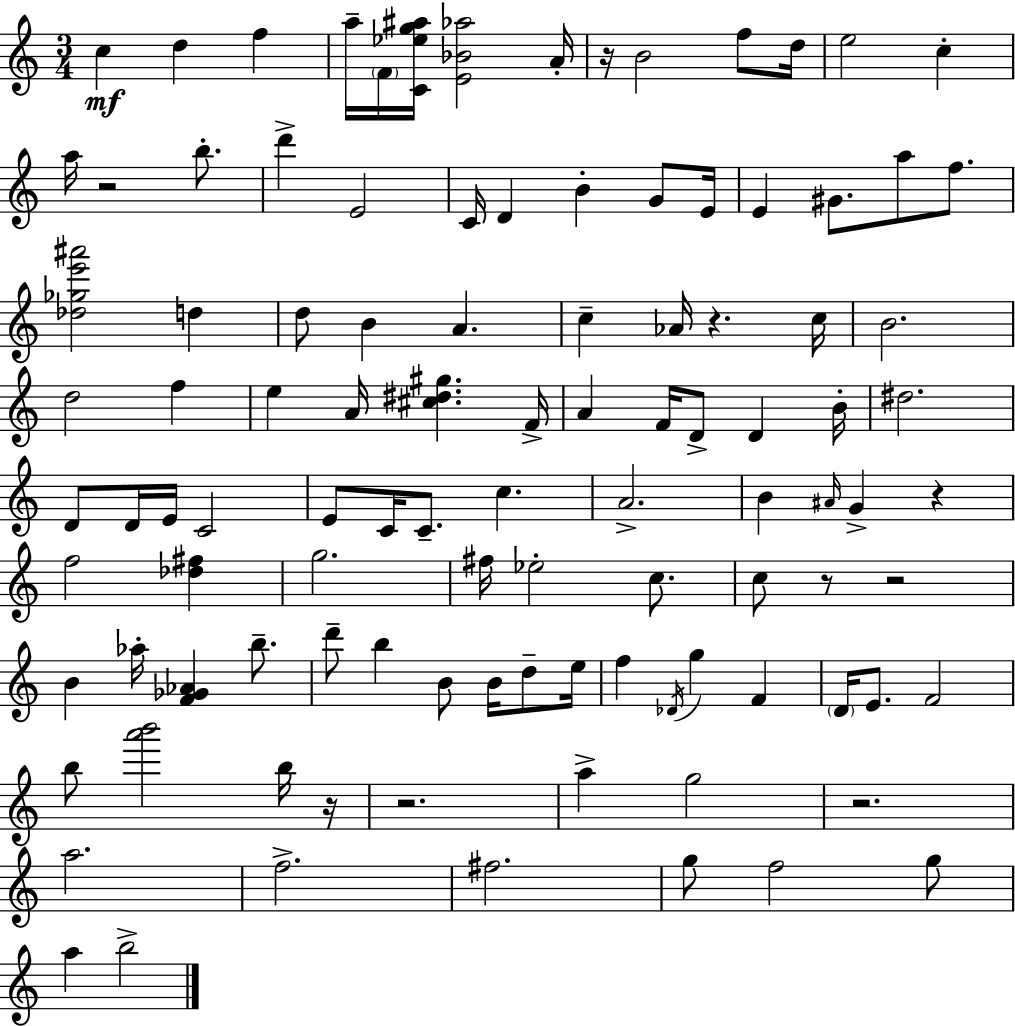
C5/q D5/q F5/q A5/s F4/s [C4,Eb5,G5,A#5]/s [E4,Bb4,Ab5]/h A4/s R/s B4/h F5/e D5/s E5/h C5/q A5/s R/h B5/e. D6/q E4/h C4/s D4/q B4/q G4/e E4/s E4/q G#4/e. A5/e F5/e. [Db5,Gb5,E6,A#6]/h D5/q D5/e B4/q A4/q. C5/q Ab4/s R/q. C5/s B4/h. D5/h F5/q E5/q A4/s [C#5,D#5,G#5]/q. F4/s A4/q F4/s D4/e D4/q B4/s D#5/h. D4/e D4/s E4/s C4/h E4/e C4/s C4/e. C5/q. A4/h. B4/q {A#4/s} G4/q R/q F5/h [Db5,F#5]/q G5/h. F#5/s Eb5/h C5/e. C5/e R/e R/h B4/q Ab5/s [F4,Gb4,Ab4]/q B5/e. D6/e B5/q B4/e B4/s D5/e E5/s F5/q {Db4/s} G5/q F4/q D4/s E4/e. F4/h B5/e [A6,B6]/h B5/s R/s R/h. A5/q G5/h R/h. A5/h. F5/h. F#5/h. G5/e F5/h G5/e A5/q B5/h